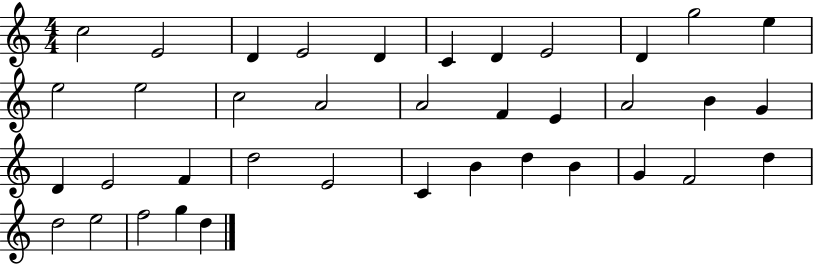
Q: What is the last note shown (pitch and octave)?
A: D5